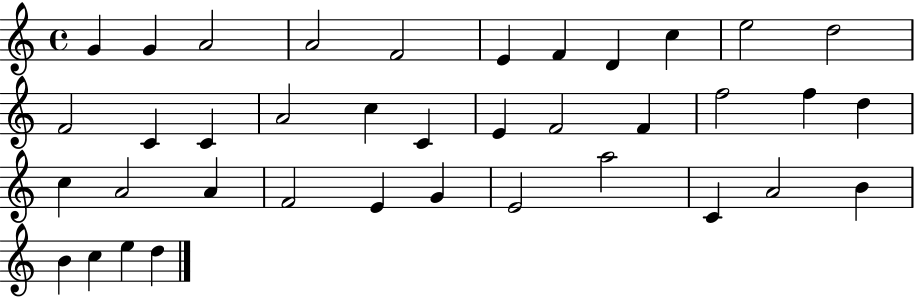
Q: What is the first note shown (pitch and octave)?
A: G4